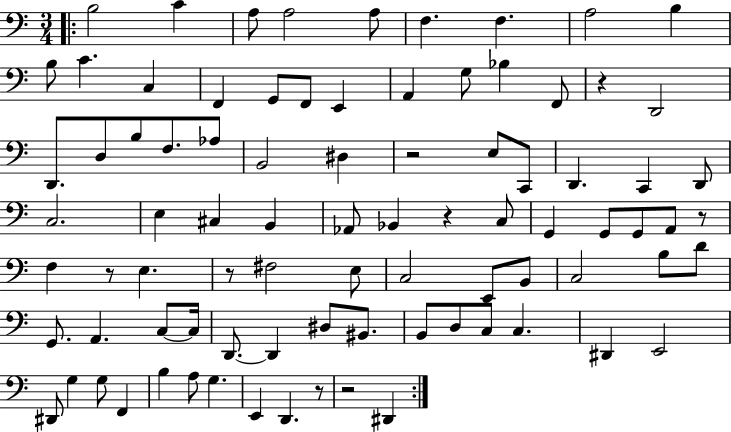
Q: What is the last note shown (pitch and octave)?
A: D#2